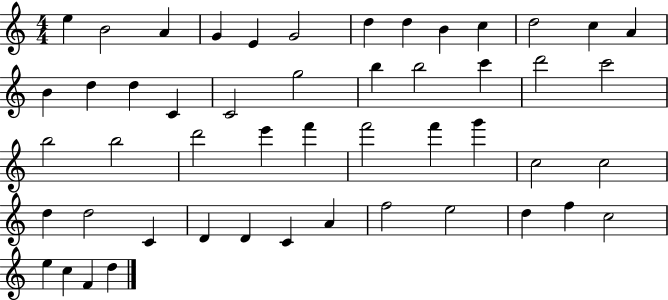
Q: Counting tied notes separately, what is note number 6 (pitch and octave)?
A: G4